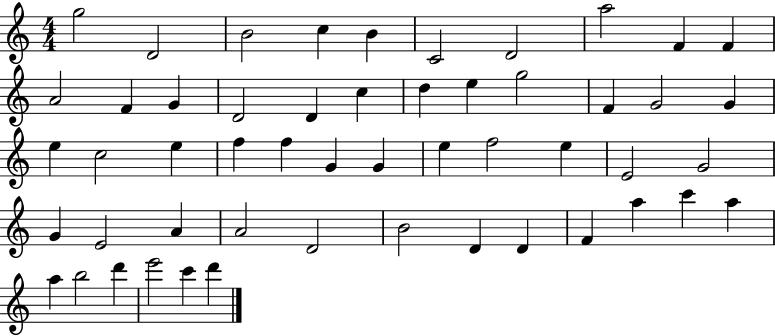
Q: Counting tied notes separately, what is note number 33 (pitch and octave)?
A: E4